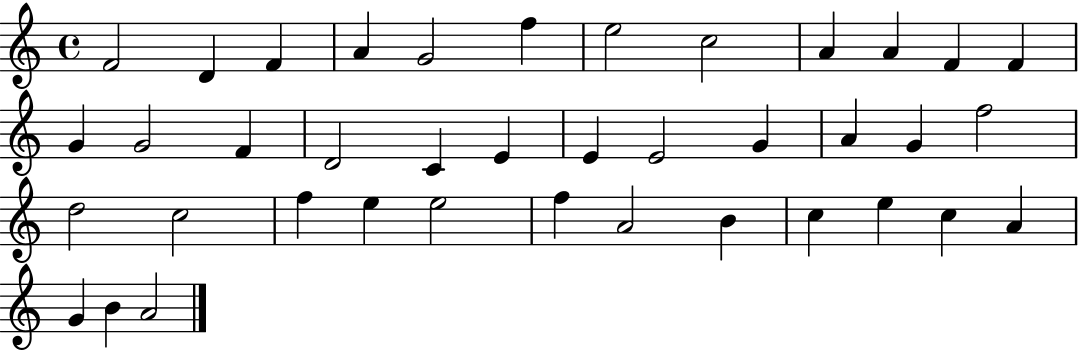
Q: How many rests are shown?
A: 0